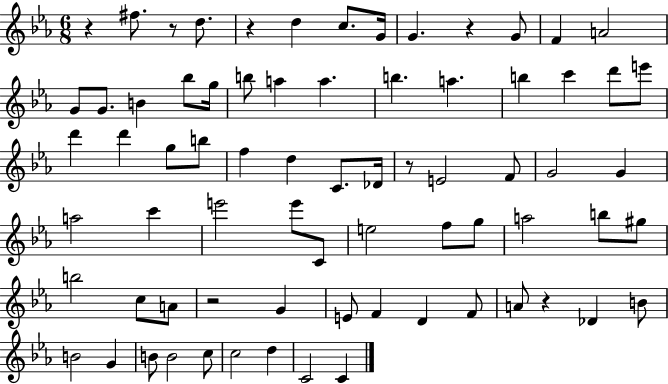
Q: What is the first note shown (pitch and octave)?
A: F#5